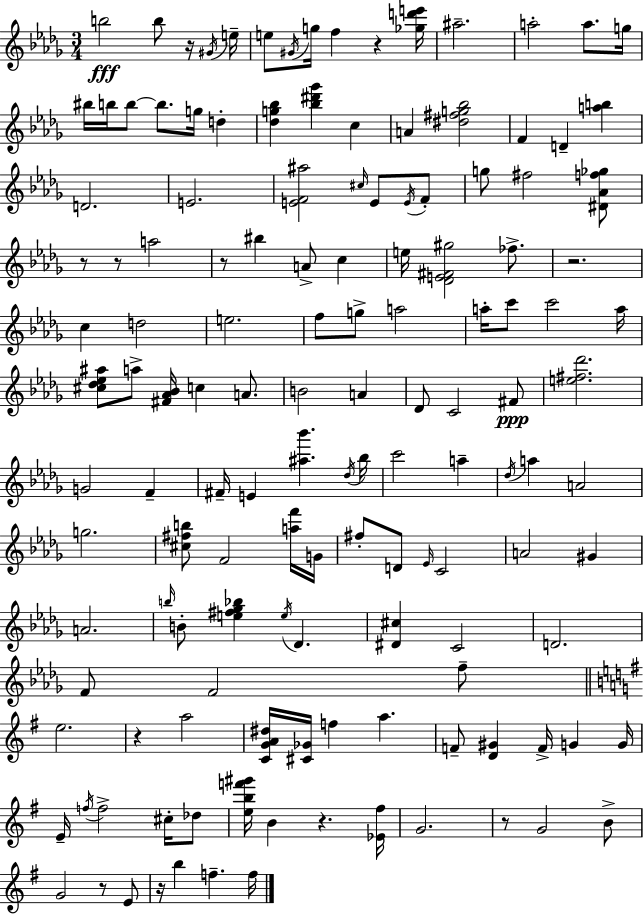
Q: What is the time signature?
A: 3/4